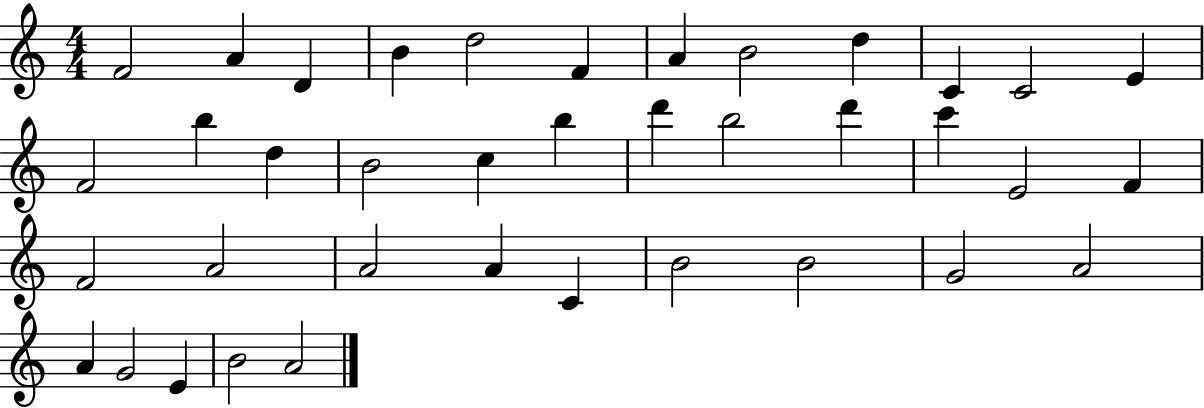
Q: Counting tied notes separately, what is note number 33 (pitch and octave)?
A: A4